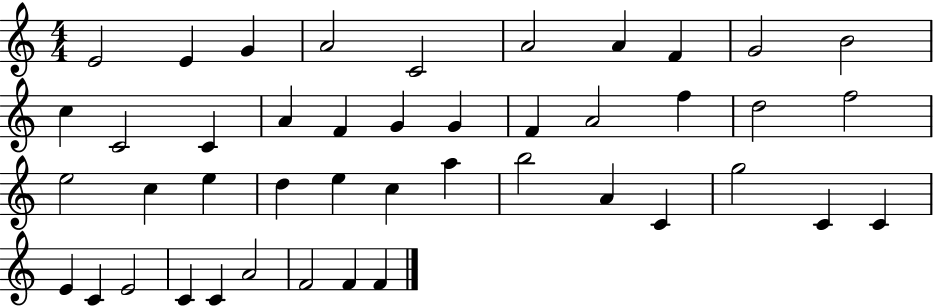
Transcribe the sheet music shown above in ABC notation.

X:1
T:
M:4/4
L:1/8
K:C
E4 E2 G2 | A4 C4 | A4 A2 F2 | G4 B4 |
c2 C4 C2 | A2 F2 G2 G2 | F2 A4 f2 | d4 f4 |
e4 c2 e2 | d2 e2 c2 a2 | b4 A2 C2 | g4 C2 C2 |
E2 C2 E4 | C2 C2 A4 | F4 F2 F2 |]